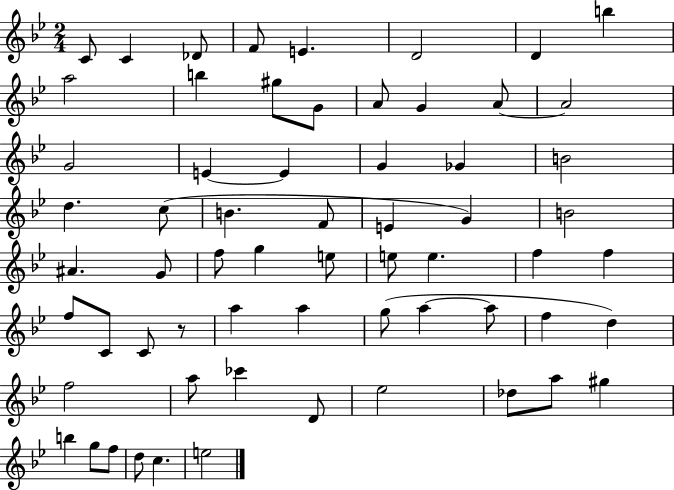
{
  \clef treble
  \numericTimeSignature
  \time 2/4
  \key bes \major
  c'8 c'4 des'8 | f'8 e'4. | d'2 | d'4 b''4 | \break a''2 | b''4 gis''8 g'8 | a'8 g'4 a'8~ | a'2 | \break g'2 | e'4~ e'4 | g'4 ges'4 | b'2 | \break d''4. c''8( | b'4. f'8 | e'4 g'4) | b'2 | \break ais'4. g'8 | f''8 g''4 e''8 | e''8 e''4. | f''4 f''4 | \break f''8 c'8 c'8 r8 | a''4 a''4 | g''8( a''4~ a''8 | f''4 d''4) | \break f''2 | a''8 ces'''4 d'8 | ees''2 | des''8 a''8 gis''4 | \break b''4 g''8 f''8 | d''8 c''4. | e''2 | \bar "|."
}